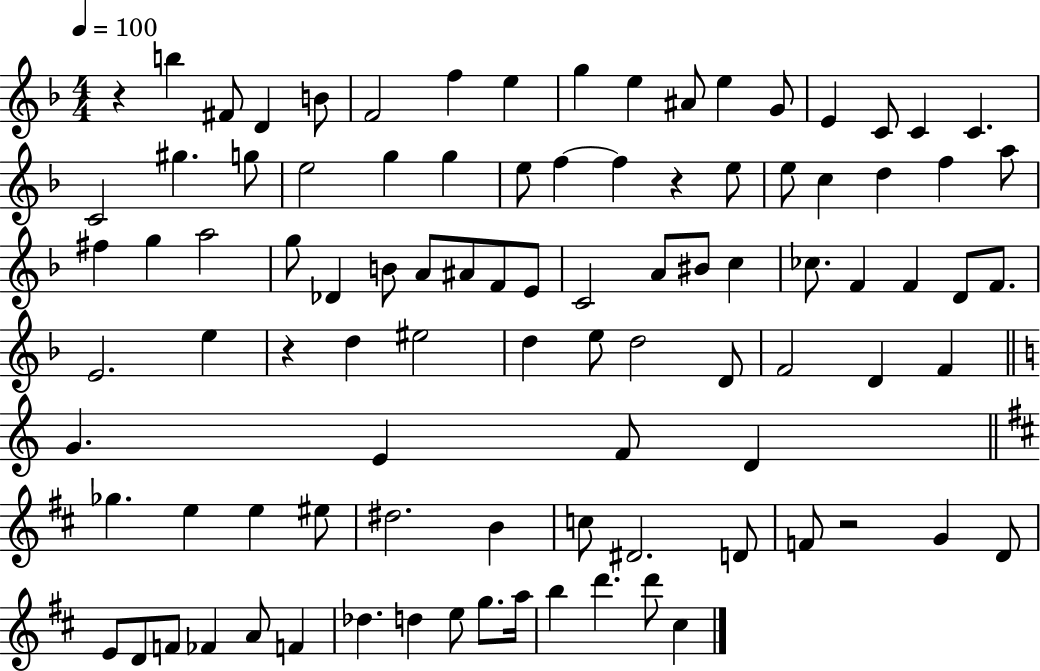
R/q B5/q F#4/e D4/q B4/e F4/h F5/q E5/q G5/q E5/q A#4/e E5/q G4/e E4/q C4/e C4/q C4/q. C4/h G#5/q. G5/e E5/h G5/q G5/q E5/e F5/q F5/q R/q E5/e E5/e C5/q D5/q F5/q A5/e F#5/q G5/q A5/h G5/e Db4/q B4/e A4/e A#4/e F4/e E4/e C4/h A4/e B#4/e C5/q Cb5/e. F4/q F4/q D4/e F4/e. E4/h. E5/q R/q D5/q E#5/h D5/q E5/e D5/h D4/e F4/h D4/q F4/q G4/q. E4/q F4/e D4/q Gb5/q. E5/q E5/q E#5/e D#5/h. B4/q C5/e D#4/h. D4/e F4/e R/h G4/q D4/e E4/e D4/e F4/e Fb4/q A4/e F4/q Db5/q. D5/q E5/e G5/e. A5/s B5/q D6/q. D6/e C#5/q